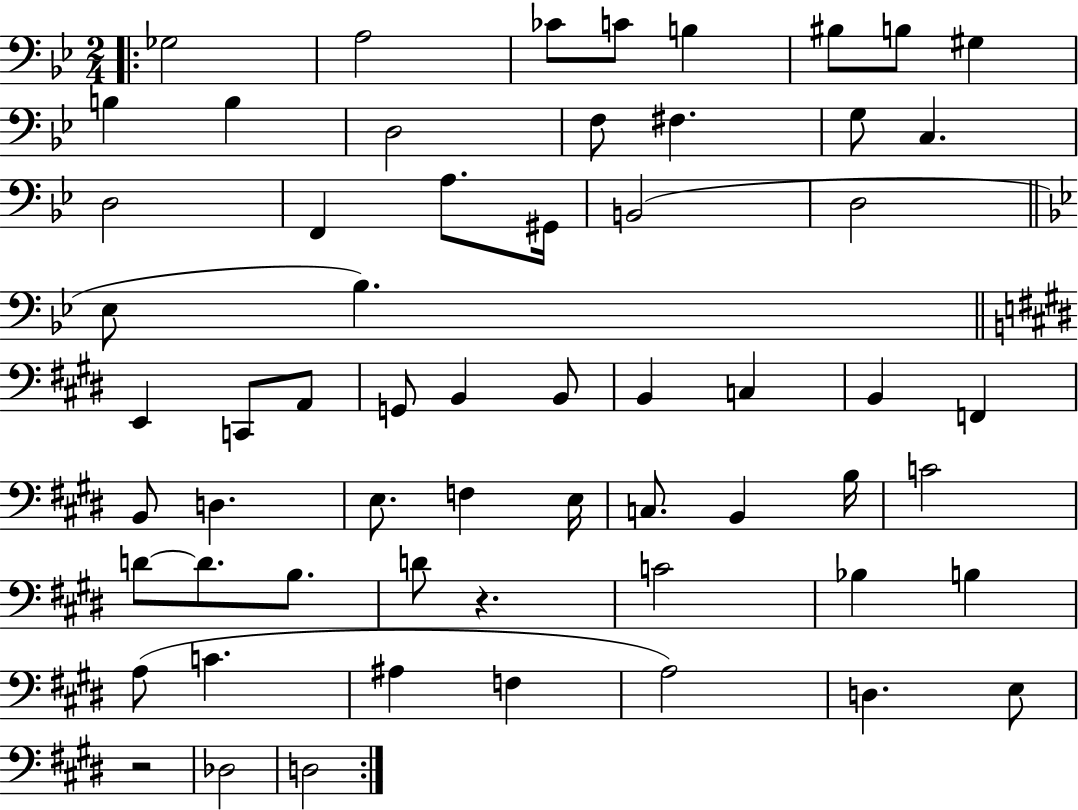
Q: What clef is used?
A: bass